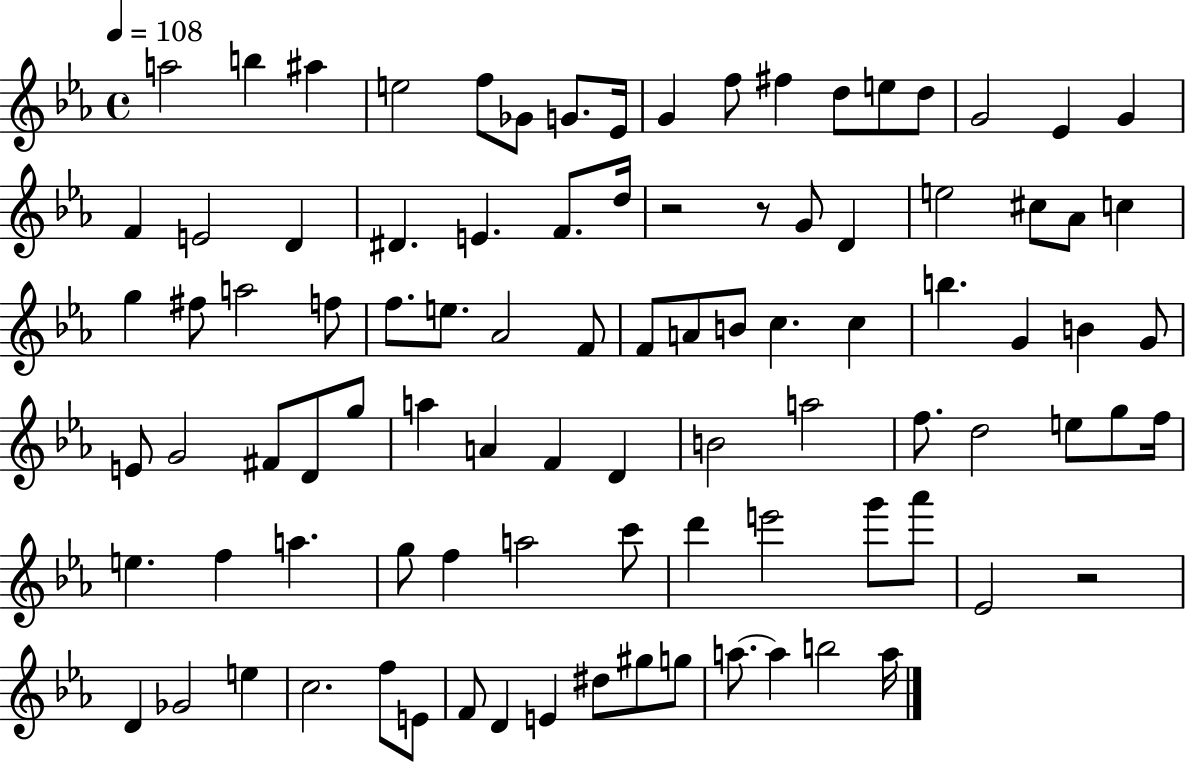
{
  \clef treble
  \time 4/4
  \defaultTimeSignature
  \key ees \major
  \tempo 4 = 108
  a''2 b''4 ais''4 | e''2 f''8 ges'8 g'8. ees'16 | g'4 f''8 fis''4 d''8 e''8 d''8 | g'2 ees'4 g'4 | \break f'4 e'2 d'4 | dis'4. e'4. f'8. d''16 | r2 r8 g'8 d'4 | e''2 cis''8 aes'8 c''4 | \break g''4 fis''8 a''2 f''8 | f''8. e''8. aes'2 f'8 | f'8 a'8 b'8 c''4. c''4 | b''4. g'4 b'4 g'8 | \break e'8 g'2 fis'8 d'8 g''8 | a''4 a'4 f'4 d'4 | b'2 a''2 | f''8. d''2 e''8 g''8 f''16 | \break e''4. f''4 a''4. | g''8 f''4 a''2 c'''8 | d'''4 e'''2 g'''8 aes'''8 | ees'2 r2 | \break d'4 ges'2 e''4 | c''2. f''8 e'8 | f'8 d'4 e'4 dis''8 gis''8 g''8 | a''8.~ a''4 b''2 a''16 | \break \bar "|."
}